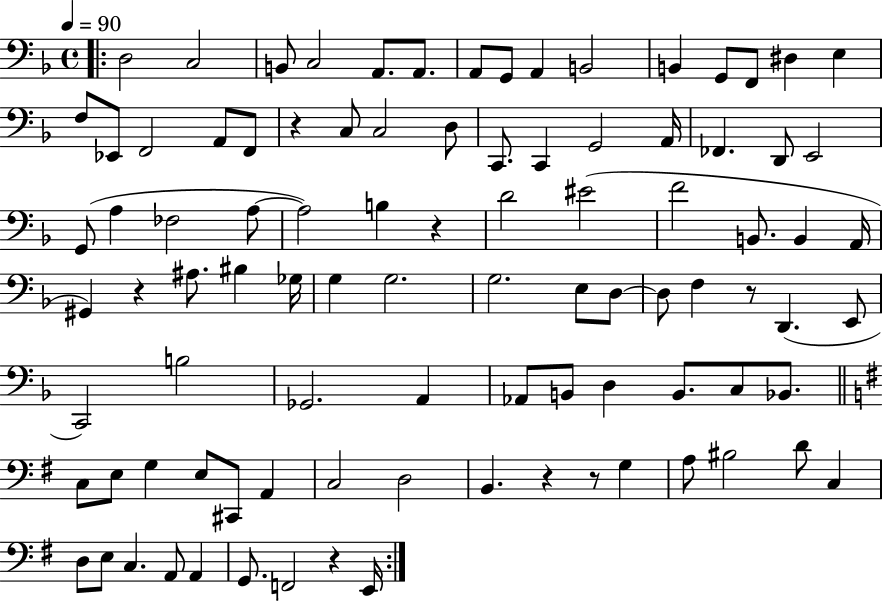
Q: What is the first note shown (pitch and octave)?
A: D3